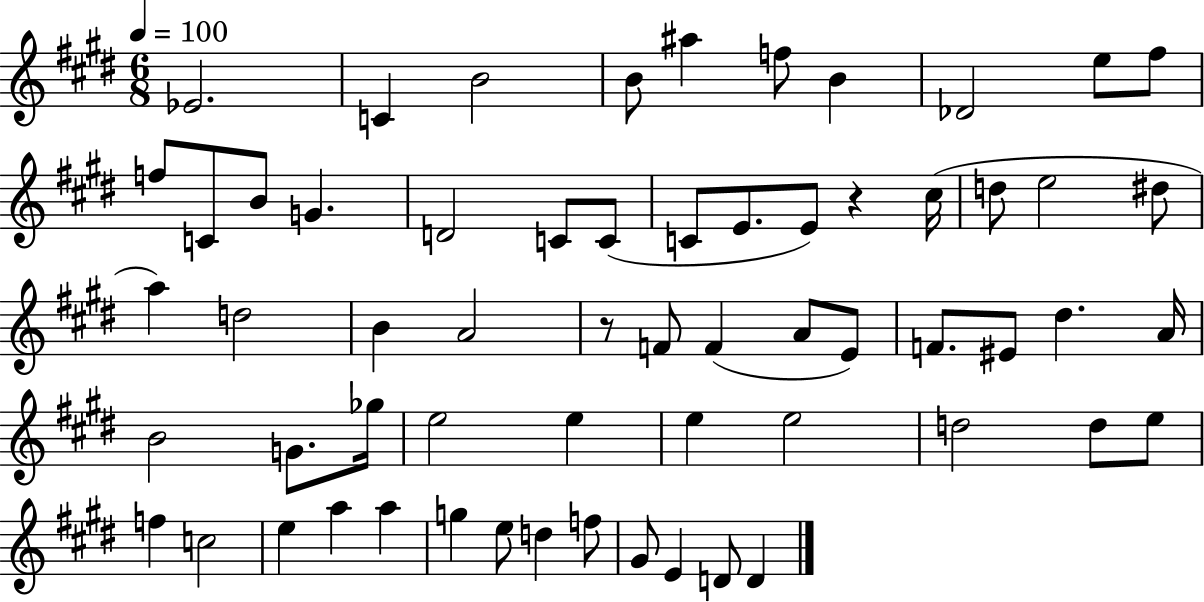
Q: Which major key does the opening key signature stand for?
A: E major